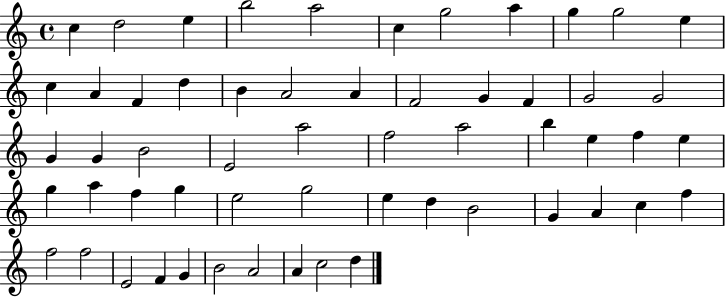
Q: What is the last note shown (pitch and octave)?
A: D5